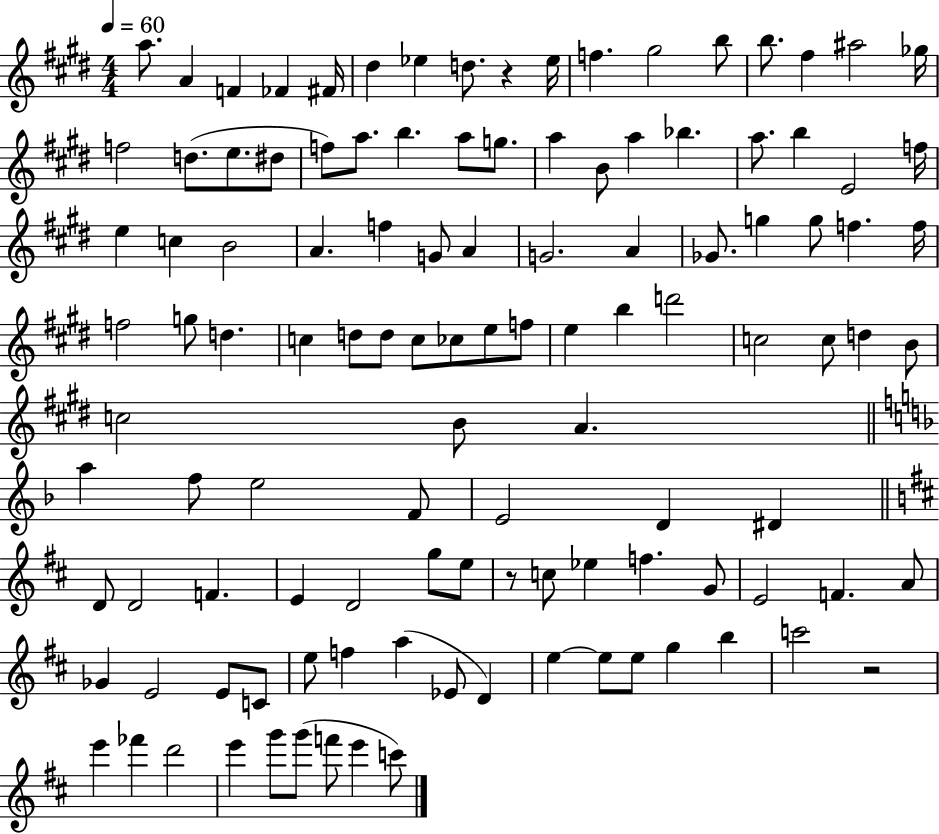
A5/e. A4/q F4/q Fb4/q F#4/s D#5/q Eb5/q D5/e. R/q Eb5/s F5/q. G#5/h B5/e B5/e. F#5/q A#5/h Gb5/s F5/h D5/e. E5/e. D#5/e F5/e A5/e. B5/q. A5/e G5/e. A5/q B4/e A5/q Bb5/q. A5/e. B5/q E4/h F5/s E5/q C5/q B4/h A4/q. F5/q G4/e A4/q G4/h. A4/q Gb4/e. G5/q G5/e F5/q. F5/s F5/h G5/e D5/q. C5/q D5/e D5/e C5/e Cb5/e E5/e F5/e E5/q B5/q D6/h C5/h C5/e D5/q B4/e C5/h B4/e A4/q. A5/q F5/e E5/h F4/e E4/h D4/q D#4/q D4/e D4/h F4/q. E4/q D4/h G5/e E5/e R/e C5/e Eb5/q F5/q. G4/e E4/h F4/q. A4/e Gb4/q E4/h E4/e C4/e E5/e F5/q A5/q Eb4/e D4/q E5/q E5/e E5/e G5/q B5/q C6/h R/h E6/q Fb6/q D6/h E6/q G6/e G6/e F6/e E6/q C6/e